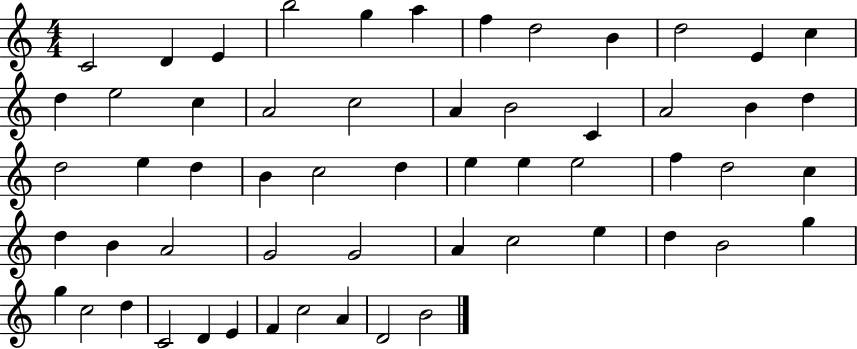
X:1
T:
M:4/4
L:1/8
K:C
C4 D2 E2 | b4 g2 a2 | f2 d4 B2 | d4 E2 c2 |
d2 e4 c2 | A4 c4 | A2 B4 C2 | A4 B2 d2 |
d4 e2 d2 | B2 c4 d2 | e2 e2 e4 | f2 d4 c2 |
d2 B2 A4 | G4 G4 | A2 c4 e2 | d2 B4 g2 |
g2 c4 d2 | C4 D2 E2 | F2 c4 A2 | D4 B4 |]